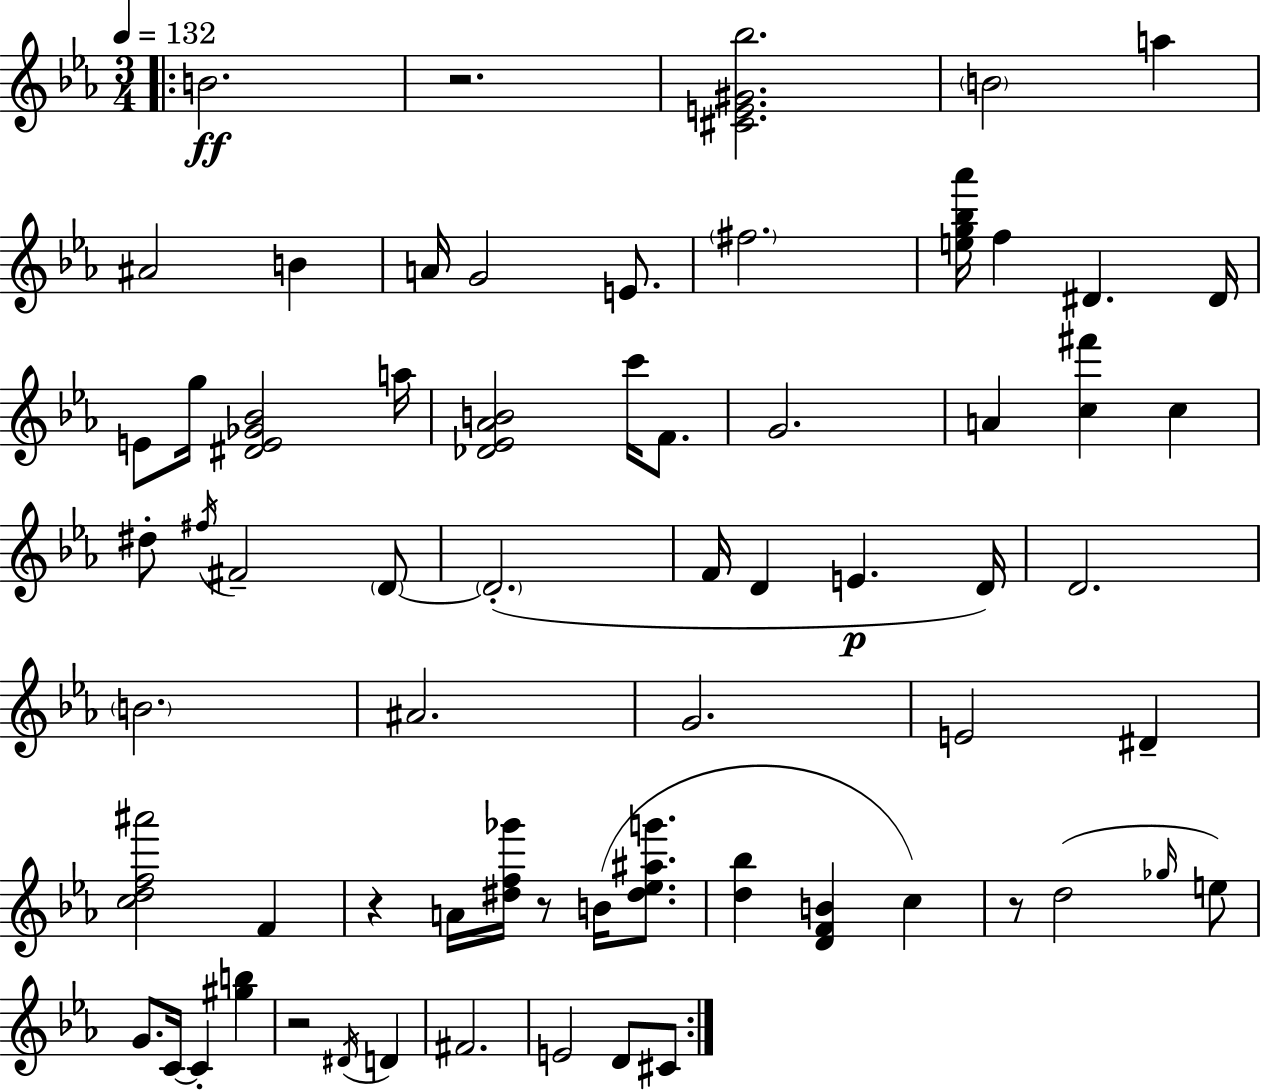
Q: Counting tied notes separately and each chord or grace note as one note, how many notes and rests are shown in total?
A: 67